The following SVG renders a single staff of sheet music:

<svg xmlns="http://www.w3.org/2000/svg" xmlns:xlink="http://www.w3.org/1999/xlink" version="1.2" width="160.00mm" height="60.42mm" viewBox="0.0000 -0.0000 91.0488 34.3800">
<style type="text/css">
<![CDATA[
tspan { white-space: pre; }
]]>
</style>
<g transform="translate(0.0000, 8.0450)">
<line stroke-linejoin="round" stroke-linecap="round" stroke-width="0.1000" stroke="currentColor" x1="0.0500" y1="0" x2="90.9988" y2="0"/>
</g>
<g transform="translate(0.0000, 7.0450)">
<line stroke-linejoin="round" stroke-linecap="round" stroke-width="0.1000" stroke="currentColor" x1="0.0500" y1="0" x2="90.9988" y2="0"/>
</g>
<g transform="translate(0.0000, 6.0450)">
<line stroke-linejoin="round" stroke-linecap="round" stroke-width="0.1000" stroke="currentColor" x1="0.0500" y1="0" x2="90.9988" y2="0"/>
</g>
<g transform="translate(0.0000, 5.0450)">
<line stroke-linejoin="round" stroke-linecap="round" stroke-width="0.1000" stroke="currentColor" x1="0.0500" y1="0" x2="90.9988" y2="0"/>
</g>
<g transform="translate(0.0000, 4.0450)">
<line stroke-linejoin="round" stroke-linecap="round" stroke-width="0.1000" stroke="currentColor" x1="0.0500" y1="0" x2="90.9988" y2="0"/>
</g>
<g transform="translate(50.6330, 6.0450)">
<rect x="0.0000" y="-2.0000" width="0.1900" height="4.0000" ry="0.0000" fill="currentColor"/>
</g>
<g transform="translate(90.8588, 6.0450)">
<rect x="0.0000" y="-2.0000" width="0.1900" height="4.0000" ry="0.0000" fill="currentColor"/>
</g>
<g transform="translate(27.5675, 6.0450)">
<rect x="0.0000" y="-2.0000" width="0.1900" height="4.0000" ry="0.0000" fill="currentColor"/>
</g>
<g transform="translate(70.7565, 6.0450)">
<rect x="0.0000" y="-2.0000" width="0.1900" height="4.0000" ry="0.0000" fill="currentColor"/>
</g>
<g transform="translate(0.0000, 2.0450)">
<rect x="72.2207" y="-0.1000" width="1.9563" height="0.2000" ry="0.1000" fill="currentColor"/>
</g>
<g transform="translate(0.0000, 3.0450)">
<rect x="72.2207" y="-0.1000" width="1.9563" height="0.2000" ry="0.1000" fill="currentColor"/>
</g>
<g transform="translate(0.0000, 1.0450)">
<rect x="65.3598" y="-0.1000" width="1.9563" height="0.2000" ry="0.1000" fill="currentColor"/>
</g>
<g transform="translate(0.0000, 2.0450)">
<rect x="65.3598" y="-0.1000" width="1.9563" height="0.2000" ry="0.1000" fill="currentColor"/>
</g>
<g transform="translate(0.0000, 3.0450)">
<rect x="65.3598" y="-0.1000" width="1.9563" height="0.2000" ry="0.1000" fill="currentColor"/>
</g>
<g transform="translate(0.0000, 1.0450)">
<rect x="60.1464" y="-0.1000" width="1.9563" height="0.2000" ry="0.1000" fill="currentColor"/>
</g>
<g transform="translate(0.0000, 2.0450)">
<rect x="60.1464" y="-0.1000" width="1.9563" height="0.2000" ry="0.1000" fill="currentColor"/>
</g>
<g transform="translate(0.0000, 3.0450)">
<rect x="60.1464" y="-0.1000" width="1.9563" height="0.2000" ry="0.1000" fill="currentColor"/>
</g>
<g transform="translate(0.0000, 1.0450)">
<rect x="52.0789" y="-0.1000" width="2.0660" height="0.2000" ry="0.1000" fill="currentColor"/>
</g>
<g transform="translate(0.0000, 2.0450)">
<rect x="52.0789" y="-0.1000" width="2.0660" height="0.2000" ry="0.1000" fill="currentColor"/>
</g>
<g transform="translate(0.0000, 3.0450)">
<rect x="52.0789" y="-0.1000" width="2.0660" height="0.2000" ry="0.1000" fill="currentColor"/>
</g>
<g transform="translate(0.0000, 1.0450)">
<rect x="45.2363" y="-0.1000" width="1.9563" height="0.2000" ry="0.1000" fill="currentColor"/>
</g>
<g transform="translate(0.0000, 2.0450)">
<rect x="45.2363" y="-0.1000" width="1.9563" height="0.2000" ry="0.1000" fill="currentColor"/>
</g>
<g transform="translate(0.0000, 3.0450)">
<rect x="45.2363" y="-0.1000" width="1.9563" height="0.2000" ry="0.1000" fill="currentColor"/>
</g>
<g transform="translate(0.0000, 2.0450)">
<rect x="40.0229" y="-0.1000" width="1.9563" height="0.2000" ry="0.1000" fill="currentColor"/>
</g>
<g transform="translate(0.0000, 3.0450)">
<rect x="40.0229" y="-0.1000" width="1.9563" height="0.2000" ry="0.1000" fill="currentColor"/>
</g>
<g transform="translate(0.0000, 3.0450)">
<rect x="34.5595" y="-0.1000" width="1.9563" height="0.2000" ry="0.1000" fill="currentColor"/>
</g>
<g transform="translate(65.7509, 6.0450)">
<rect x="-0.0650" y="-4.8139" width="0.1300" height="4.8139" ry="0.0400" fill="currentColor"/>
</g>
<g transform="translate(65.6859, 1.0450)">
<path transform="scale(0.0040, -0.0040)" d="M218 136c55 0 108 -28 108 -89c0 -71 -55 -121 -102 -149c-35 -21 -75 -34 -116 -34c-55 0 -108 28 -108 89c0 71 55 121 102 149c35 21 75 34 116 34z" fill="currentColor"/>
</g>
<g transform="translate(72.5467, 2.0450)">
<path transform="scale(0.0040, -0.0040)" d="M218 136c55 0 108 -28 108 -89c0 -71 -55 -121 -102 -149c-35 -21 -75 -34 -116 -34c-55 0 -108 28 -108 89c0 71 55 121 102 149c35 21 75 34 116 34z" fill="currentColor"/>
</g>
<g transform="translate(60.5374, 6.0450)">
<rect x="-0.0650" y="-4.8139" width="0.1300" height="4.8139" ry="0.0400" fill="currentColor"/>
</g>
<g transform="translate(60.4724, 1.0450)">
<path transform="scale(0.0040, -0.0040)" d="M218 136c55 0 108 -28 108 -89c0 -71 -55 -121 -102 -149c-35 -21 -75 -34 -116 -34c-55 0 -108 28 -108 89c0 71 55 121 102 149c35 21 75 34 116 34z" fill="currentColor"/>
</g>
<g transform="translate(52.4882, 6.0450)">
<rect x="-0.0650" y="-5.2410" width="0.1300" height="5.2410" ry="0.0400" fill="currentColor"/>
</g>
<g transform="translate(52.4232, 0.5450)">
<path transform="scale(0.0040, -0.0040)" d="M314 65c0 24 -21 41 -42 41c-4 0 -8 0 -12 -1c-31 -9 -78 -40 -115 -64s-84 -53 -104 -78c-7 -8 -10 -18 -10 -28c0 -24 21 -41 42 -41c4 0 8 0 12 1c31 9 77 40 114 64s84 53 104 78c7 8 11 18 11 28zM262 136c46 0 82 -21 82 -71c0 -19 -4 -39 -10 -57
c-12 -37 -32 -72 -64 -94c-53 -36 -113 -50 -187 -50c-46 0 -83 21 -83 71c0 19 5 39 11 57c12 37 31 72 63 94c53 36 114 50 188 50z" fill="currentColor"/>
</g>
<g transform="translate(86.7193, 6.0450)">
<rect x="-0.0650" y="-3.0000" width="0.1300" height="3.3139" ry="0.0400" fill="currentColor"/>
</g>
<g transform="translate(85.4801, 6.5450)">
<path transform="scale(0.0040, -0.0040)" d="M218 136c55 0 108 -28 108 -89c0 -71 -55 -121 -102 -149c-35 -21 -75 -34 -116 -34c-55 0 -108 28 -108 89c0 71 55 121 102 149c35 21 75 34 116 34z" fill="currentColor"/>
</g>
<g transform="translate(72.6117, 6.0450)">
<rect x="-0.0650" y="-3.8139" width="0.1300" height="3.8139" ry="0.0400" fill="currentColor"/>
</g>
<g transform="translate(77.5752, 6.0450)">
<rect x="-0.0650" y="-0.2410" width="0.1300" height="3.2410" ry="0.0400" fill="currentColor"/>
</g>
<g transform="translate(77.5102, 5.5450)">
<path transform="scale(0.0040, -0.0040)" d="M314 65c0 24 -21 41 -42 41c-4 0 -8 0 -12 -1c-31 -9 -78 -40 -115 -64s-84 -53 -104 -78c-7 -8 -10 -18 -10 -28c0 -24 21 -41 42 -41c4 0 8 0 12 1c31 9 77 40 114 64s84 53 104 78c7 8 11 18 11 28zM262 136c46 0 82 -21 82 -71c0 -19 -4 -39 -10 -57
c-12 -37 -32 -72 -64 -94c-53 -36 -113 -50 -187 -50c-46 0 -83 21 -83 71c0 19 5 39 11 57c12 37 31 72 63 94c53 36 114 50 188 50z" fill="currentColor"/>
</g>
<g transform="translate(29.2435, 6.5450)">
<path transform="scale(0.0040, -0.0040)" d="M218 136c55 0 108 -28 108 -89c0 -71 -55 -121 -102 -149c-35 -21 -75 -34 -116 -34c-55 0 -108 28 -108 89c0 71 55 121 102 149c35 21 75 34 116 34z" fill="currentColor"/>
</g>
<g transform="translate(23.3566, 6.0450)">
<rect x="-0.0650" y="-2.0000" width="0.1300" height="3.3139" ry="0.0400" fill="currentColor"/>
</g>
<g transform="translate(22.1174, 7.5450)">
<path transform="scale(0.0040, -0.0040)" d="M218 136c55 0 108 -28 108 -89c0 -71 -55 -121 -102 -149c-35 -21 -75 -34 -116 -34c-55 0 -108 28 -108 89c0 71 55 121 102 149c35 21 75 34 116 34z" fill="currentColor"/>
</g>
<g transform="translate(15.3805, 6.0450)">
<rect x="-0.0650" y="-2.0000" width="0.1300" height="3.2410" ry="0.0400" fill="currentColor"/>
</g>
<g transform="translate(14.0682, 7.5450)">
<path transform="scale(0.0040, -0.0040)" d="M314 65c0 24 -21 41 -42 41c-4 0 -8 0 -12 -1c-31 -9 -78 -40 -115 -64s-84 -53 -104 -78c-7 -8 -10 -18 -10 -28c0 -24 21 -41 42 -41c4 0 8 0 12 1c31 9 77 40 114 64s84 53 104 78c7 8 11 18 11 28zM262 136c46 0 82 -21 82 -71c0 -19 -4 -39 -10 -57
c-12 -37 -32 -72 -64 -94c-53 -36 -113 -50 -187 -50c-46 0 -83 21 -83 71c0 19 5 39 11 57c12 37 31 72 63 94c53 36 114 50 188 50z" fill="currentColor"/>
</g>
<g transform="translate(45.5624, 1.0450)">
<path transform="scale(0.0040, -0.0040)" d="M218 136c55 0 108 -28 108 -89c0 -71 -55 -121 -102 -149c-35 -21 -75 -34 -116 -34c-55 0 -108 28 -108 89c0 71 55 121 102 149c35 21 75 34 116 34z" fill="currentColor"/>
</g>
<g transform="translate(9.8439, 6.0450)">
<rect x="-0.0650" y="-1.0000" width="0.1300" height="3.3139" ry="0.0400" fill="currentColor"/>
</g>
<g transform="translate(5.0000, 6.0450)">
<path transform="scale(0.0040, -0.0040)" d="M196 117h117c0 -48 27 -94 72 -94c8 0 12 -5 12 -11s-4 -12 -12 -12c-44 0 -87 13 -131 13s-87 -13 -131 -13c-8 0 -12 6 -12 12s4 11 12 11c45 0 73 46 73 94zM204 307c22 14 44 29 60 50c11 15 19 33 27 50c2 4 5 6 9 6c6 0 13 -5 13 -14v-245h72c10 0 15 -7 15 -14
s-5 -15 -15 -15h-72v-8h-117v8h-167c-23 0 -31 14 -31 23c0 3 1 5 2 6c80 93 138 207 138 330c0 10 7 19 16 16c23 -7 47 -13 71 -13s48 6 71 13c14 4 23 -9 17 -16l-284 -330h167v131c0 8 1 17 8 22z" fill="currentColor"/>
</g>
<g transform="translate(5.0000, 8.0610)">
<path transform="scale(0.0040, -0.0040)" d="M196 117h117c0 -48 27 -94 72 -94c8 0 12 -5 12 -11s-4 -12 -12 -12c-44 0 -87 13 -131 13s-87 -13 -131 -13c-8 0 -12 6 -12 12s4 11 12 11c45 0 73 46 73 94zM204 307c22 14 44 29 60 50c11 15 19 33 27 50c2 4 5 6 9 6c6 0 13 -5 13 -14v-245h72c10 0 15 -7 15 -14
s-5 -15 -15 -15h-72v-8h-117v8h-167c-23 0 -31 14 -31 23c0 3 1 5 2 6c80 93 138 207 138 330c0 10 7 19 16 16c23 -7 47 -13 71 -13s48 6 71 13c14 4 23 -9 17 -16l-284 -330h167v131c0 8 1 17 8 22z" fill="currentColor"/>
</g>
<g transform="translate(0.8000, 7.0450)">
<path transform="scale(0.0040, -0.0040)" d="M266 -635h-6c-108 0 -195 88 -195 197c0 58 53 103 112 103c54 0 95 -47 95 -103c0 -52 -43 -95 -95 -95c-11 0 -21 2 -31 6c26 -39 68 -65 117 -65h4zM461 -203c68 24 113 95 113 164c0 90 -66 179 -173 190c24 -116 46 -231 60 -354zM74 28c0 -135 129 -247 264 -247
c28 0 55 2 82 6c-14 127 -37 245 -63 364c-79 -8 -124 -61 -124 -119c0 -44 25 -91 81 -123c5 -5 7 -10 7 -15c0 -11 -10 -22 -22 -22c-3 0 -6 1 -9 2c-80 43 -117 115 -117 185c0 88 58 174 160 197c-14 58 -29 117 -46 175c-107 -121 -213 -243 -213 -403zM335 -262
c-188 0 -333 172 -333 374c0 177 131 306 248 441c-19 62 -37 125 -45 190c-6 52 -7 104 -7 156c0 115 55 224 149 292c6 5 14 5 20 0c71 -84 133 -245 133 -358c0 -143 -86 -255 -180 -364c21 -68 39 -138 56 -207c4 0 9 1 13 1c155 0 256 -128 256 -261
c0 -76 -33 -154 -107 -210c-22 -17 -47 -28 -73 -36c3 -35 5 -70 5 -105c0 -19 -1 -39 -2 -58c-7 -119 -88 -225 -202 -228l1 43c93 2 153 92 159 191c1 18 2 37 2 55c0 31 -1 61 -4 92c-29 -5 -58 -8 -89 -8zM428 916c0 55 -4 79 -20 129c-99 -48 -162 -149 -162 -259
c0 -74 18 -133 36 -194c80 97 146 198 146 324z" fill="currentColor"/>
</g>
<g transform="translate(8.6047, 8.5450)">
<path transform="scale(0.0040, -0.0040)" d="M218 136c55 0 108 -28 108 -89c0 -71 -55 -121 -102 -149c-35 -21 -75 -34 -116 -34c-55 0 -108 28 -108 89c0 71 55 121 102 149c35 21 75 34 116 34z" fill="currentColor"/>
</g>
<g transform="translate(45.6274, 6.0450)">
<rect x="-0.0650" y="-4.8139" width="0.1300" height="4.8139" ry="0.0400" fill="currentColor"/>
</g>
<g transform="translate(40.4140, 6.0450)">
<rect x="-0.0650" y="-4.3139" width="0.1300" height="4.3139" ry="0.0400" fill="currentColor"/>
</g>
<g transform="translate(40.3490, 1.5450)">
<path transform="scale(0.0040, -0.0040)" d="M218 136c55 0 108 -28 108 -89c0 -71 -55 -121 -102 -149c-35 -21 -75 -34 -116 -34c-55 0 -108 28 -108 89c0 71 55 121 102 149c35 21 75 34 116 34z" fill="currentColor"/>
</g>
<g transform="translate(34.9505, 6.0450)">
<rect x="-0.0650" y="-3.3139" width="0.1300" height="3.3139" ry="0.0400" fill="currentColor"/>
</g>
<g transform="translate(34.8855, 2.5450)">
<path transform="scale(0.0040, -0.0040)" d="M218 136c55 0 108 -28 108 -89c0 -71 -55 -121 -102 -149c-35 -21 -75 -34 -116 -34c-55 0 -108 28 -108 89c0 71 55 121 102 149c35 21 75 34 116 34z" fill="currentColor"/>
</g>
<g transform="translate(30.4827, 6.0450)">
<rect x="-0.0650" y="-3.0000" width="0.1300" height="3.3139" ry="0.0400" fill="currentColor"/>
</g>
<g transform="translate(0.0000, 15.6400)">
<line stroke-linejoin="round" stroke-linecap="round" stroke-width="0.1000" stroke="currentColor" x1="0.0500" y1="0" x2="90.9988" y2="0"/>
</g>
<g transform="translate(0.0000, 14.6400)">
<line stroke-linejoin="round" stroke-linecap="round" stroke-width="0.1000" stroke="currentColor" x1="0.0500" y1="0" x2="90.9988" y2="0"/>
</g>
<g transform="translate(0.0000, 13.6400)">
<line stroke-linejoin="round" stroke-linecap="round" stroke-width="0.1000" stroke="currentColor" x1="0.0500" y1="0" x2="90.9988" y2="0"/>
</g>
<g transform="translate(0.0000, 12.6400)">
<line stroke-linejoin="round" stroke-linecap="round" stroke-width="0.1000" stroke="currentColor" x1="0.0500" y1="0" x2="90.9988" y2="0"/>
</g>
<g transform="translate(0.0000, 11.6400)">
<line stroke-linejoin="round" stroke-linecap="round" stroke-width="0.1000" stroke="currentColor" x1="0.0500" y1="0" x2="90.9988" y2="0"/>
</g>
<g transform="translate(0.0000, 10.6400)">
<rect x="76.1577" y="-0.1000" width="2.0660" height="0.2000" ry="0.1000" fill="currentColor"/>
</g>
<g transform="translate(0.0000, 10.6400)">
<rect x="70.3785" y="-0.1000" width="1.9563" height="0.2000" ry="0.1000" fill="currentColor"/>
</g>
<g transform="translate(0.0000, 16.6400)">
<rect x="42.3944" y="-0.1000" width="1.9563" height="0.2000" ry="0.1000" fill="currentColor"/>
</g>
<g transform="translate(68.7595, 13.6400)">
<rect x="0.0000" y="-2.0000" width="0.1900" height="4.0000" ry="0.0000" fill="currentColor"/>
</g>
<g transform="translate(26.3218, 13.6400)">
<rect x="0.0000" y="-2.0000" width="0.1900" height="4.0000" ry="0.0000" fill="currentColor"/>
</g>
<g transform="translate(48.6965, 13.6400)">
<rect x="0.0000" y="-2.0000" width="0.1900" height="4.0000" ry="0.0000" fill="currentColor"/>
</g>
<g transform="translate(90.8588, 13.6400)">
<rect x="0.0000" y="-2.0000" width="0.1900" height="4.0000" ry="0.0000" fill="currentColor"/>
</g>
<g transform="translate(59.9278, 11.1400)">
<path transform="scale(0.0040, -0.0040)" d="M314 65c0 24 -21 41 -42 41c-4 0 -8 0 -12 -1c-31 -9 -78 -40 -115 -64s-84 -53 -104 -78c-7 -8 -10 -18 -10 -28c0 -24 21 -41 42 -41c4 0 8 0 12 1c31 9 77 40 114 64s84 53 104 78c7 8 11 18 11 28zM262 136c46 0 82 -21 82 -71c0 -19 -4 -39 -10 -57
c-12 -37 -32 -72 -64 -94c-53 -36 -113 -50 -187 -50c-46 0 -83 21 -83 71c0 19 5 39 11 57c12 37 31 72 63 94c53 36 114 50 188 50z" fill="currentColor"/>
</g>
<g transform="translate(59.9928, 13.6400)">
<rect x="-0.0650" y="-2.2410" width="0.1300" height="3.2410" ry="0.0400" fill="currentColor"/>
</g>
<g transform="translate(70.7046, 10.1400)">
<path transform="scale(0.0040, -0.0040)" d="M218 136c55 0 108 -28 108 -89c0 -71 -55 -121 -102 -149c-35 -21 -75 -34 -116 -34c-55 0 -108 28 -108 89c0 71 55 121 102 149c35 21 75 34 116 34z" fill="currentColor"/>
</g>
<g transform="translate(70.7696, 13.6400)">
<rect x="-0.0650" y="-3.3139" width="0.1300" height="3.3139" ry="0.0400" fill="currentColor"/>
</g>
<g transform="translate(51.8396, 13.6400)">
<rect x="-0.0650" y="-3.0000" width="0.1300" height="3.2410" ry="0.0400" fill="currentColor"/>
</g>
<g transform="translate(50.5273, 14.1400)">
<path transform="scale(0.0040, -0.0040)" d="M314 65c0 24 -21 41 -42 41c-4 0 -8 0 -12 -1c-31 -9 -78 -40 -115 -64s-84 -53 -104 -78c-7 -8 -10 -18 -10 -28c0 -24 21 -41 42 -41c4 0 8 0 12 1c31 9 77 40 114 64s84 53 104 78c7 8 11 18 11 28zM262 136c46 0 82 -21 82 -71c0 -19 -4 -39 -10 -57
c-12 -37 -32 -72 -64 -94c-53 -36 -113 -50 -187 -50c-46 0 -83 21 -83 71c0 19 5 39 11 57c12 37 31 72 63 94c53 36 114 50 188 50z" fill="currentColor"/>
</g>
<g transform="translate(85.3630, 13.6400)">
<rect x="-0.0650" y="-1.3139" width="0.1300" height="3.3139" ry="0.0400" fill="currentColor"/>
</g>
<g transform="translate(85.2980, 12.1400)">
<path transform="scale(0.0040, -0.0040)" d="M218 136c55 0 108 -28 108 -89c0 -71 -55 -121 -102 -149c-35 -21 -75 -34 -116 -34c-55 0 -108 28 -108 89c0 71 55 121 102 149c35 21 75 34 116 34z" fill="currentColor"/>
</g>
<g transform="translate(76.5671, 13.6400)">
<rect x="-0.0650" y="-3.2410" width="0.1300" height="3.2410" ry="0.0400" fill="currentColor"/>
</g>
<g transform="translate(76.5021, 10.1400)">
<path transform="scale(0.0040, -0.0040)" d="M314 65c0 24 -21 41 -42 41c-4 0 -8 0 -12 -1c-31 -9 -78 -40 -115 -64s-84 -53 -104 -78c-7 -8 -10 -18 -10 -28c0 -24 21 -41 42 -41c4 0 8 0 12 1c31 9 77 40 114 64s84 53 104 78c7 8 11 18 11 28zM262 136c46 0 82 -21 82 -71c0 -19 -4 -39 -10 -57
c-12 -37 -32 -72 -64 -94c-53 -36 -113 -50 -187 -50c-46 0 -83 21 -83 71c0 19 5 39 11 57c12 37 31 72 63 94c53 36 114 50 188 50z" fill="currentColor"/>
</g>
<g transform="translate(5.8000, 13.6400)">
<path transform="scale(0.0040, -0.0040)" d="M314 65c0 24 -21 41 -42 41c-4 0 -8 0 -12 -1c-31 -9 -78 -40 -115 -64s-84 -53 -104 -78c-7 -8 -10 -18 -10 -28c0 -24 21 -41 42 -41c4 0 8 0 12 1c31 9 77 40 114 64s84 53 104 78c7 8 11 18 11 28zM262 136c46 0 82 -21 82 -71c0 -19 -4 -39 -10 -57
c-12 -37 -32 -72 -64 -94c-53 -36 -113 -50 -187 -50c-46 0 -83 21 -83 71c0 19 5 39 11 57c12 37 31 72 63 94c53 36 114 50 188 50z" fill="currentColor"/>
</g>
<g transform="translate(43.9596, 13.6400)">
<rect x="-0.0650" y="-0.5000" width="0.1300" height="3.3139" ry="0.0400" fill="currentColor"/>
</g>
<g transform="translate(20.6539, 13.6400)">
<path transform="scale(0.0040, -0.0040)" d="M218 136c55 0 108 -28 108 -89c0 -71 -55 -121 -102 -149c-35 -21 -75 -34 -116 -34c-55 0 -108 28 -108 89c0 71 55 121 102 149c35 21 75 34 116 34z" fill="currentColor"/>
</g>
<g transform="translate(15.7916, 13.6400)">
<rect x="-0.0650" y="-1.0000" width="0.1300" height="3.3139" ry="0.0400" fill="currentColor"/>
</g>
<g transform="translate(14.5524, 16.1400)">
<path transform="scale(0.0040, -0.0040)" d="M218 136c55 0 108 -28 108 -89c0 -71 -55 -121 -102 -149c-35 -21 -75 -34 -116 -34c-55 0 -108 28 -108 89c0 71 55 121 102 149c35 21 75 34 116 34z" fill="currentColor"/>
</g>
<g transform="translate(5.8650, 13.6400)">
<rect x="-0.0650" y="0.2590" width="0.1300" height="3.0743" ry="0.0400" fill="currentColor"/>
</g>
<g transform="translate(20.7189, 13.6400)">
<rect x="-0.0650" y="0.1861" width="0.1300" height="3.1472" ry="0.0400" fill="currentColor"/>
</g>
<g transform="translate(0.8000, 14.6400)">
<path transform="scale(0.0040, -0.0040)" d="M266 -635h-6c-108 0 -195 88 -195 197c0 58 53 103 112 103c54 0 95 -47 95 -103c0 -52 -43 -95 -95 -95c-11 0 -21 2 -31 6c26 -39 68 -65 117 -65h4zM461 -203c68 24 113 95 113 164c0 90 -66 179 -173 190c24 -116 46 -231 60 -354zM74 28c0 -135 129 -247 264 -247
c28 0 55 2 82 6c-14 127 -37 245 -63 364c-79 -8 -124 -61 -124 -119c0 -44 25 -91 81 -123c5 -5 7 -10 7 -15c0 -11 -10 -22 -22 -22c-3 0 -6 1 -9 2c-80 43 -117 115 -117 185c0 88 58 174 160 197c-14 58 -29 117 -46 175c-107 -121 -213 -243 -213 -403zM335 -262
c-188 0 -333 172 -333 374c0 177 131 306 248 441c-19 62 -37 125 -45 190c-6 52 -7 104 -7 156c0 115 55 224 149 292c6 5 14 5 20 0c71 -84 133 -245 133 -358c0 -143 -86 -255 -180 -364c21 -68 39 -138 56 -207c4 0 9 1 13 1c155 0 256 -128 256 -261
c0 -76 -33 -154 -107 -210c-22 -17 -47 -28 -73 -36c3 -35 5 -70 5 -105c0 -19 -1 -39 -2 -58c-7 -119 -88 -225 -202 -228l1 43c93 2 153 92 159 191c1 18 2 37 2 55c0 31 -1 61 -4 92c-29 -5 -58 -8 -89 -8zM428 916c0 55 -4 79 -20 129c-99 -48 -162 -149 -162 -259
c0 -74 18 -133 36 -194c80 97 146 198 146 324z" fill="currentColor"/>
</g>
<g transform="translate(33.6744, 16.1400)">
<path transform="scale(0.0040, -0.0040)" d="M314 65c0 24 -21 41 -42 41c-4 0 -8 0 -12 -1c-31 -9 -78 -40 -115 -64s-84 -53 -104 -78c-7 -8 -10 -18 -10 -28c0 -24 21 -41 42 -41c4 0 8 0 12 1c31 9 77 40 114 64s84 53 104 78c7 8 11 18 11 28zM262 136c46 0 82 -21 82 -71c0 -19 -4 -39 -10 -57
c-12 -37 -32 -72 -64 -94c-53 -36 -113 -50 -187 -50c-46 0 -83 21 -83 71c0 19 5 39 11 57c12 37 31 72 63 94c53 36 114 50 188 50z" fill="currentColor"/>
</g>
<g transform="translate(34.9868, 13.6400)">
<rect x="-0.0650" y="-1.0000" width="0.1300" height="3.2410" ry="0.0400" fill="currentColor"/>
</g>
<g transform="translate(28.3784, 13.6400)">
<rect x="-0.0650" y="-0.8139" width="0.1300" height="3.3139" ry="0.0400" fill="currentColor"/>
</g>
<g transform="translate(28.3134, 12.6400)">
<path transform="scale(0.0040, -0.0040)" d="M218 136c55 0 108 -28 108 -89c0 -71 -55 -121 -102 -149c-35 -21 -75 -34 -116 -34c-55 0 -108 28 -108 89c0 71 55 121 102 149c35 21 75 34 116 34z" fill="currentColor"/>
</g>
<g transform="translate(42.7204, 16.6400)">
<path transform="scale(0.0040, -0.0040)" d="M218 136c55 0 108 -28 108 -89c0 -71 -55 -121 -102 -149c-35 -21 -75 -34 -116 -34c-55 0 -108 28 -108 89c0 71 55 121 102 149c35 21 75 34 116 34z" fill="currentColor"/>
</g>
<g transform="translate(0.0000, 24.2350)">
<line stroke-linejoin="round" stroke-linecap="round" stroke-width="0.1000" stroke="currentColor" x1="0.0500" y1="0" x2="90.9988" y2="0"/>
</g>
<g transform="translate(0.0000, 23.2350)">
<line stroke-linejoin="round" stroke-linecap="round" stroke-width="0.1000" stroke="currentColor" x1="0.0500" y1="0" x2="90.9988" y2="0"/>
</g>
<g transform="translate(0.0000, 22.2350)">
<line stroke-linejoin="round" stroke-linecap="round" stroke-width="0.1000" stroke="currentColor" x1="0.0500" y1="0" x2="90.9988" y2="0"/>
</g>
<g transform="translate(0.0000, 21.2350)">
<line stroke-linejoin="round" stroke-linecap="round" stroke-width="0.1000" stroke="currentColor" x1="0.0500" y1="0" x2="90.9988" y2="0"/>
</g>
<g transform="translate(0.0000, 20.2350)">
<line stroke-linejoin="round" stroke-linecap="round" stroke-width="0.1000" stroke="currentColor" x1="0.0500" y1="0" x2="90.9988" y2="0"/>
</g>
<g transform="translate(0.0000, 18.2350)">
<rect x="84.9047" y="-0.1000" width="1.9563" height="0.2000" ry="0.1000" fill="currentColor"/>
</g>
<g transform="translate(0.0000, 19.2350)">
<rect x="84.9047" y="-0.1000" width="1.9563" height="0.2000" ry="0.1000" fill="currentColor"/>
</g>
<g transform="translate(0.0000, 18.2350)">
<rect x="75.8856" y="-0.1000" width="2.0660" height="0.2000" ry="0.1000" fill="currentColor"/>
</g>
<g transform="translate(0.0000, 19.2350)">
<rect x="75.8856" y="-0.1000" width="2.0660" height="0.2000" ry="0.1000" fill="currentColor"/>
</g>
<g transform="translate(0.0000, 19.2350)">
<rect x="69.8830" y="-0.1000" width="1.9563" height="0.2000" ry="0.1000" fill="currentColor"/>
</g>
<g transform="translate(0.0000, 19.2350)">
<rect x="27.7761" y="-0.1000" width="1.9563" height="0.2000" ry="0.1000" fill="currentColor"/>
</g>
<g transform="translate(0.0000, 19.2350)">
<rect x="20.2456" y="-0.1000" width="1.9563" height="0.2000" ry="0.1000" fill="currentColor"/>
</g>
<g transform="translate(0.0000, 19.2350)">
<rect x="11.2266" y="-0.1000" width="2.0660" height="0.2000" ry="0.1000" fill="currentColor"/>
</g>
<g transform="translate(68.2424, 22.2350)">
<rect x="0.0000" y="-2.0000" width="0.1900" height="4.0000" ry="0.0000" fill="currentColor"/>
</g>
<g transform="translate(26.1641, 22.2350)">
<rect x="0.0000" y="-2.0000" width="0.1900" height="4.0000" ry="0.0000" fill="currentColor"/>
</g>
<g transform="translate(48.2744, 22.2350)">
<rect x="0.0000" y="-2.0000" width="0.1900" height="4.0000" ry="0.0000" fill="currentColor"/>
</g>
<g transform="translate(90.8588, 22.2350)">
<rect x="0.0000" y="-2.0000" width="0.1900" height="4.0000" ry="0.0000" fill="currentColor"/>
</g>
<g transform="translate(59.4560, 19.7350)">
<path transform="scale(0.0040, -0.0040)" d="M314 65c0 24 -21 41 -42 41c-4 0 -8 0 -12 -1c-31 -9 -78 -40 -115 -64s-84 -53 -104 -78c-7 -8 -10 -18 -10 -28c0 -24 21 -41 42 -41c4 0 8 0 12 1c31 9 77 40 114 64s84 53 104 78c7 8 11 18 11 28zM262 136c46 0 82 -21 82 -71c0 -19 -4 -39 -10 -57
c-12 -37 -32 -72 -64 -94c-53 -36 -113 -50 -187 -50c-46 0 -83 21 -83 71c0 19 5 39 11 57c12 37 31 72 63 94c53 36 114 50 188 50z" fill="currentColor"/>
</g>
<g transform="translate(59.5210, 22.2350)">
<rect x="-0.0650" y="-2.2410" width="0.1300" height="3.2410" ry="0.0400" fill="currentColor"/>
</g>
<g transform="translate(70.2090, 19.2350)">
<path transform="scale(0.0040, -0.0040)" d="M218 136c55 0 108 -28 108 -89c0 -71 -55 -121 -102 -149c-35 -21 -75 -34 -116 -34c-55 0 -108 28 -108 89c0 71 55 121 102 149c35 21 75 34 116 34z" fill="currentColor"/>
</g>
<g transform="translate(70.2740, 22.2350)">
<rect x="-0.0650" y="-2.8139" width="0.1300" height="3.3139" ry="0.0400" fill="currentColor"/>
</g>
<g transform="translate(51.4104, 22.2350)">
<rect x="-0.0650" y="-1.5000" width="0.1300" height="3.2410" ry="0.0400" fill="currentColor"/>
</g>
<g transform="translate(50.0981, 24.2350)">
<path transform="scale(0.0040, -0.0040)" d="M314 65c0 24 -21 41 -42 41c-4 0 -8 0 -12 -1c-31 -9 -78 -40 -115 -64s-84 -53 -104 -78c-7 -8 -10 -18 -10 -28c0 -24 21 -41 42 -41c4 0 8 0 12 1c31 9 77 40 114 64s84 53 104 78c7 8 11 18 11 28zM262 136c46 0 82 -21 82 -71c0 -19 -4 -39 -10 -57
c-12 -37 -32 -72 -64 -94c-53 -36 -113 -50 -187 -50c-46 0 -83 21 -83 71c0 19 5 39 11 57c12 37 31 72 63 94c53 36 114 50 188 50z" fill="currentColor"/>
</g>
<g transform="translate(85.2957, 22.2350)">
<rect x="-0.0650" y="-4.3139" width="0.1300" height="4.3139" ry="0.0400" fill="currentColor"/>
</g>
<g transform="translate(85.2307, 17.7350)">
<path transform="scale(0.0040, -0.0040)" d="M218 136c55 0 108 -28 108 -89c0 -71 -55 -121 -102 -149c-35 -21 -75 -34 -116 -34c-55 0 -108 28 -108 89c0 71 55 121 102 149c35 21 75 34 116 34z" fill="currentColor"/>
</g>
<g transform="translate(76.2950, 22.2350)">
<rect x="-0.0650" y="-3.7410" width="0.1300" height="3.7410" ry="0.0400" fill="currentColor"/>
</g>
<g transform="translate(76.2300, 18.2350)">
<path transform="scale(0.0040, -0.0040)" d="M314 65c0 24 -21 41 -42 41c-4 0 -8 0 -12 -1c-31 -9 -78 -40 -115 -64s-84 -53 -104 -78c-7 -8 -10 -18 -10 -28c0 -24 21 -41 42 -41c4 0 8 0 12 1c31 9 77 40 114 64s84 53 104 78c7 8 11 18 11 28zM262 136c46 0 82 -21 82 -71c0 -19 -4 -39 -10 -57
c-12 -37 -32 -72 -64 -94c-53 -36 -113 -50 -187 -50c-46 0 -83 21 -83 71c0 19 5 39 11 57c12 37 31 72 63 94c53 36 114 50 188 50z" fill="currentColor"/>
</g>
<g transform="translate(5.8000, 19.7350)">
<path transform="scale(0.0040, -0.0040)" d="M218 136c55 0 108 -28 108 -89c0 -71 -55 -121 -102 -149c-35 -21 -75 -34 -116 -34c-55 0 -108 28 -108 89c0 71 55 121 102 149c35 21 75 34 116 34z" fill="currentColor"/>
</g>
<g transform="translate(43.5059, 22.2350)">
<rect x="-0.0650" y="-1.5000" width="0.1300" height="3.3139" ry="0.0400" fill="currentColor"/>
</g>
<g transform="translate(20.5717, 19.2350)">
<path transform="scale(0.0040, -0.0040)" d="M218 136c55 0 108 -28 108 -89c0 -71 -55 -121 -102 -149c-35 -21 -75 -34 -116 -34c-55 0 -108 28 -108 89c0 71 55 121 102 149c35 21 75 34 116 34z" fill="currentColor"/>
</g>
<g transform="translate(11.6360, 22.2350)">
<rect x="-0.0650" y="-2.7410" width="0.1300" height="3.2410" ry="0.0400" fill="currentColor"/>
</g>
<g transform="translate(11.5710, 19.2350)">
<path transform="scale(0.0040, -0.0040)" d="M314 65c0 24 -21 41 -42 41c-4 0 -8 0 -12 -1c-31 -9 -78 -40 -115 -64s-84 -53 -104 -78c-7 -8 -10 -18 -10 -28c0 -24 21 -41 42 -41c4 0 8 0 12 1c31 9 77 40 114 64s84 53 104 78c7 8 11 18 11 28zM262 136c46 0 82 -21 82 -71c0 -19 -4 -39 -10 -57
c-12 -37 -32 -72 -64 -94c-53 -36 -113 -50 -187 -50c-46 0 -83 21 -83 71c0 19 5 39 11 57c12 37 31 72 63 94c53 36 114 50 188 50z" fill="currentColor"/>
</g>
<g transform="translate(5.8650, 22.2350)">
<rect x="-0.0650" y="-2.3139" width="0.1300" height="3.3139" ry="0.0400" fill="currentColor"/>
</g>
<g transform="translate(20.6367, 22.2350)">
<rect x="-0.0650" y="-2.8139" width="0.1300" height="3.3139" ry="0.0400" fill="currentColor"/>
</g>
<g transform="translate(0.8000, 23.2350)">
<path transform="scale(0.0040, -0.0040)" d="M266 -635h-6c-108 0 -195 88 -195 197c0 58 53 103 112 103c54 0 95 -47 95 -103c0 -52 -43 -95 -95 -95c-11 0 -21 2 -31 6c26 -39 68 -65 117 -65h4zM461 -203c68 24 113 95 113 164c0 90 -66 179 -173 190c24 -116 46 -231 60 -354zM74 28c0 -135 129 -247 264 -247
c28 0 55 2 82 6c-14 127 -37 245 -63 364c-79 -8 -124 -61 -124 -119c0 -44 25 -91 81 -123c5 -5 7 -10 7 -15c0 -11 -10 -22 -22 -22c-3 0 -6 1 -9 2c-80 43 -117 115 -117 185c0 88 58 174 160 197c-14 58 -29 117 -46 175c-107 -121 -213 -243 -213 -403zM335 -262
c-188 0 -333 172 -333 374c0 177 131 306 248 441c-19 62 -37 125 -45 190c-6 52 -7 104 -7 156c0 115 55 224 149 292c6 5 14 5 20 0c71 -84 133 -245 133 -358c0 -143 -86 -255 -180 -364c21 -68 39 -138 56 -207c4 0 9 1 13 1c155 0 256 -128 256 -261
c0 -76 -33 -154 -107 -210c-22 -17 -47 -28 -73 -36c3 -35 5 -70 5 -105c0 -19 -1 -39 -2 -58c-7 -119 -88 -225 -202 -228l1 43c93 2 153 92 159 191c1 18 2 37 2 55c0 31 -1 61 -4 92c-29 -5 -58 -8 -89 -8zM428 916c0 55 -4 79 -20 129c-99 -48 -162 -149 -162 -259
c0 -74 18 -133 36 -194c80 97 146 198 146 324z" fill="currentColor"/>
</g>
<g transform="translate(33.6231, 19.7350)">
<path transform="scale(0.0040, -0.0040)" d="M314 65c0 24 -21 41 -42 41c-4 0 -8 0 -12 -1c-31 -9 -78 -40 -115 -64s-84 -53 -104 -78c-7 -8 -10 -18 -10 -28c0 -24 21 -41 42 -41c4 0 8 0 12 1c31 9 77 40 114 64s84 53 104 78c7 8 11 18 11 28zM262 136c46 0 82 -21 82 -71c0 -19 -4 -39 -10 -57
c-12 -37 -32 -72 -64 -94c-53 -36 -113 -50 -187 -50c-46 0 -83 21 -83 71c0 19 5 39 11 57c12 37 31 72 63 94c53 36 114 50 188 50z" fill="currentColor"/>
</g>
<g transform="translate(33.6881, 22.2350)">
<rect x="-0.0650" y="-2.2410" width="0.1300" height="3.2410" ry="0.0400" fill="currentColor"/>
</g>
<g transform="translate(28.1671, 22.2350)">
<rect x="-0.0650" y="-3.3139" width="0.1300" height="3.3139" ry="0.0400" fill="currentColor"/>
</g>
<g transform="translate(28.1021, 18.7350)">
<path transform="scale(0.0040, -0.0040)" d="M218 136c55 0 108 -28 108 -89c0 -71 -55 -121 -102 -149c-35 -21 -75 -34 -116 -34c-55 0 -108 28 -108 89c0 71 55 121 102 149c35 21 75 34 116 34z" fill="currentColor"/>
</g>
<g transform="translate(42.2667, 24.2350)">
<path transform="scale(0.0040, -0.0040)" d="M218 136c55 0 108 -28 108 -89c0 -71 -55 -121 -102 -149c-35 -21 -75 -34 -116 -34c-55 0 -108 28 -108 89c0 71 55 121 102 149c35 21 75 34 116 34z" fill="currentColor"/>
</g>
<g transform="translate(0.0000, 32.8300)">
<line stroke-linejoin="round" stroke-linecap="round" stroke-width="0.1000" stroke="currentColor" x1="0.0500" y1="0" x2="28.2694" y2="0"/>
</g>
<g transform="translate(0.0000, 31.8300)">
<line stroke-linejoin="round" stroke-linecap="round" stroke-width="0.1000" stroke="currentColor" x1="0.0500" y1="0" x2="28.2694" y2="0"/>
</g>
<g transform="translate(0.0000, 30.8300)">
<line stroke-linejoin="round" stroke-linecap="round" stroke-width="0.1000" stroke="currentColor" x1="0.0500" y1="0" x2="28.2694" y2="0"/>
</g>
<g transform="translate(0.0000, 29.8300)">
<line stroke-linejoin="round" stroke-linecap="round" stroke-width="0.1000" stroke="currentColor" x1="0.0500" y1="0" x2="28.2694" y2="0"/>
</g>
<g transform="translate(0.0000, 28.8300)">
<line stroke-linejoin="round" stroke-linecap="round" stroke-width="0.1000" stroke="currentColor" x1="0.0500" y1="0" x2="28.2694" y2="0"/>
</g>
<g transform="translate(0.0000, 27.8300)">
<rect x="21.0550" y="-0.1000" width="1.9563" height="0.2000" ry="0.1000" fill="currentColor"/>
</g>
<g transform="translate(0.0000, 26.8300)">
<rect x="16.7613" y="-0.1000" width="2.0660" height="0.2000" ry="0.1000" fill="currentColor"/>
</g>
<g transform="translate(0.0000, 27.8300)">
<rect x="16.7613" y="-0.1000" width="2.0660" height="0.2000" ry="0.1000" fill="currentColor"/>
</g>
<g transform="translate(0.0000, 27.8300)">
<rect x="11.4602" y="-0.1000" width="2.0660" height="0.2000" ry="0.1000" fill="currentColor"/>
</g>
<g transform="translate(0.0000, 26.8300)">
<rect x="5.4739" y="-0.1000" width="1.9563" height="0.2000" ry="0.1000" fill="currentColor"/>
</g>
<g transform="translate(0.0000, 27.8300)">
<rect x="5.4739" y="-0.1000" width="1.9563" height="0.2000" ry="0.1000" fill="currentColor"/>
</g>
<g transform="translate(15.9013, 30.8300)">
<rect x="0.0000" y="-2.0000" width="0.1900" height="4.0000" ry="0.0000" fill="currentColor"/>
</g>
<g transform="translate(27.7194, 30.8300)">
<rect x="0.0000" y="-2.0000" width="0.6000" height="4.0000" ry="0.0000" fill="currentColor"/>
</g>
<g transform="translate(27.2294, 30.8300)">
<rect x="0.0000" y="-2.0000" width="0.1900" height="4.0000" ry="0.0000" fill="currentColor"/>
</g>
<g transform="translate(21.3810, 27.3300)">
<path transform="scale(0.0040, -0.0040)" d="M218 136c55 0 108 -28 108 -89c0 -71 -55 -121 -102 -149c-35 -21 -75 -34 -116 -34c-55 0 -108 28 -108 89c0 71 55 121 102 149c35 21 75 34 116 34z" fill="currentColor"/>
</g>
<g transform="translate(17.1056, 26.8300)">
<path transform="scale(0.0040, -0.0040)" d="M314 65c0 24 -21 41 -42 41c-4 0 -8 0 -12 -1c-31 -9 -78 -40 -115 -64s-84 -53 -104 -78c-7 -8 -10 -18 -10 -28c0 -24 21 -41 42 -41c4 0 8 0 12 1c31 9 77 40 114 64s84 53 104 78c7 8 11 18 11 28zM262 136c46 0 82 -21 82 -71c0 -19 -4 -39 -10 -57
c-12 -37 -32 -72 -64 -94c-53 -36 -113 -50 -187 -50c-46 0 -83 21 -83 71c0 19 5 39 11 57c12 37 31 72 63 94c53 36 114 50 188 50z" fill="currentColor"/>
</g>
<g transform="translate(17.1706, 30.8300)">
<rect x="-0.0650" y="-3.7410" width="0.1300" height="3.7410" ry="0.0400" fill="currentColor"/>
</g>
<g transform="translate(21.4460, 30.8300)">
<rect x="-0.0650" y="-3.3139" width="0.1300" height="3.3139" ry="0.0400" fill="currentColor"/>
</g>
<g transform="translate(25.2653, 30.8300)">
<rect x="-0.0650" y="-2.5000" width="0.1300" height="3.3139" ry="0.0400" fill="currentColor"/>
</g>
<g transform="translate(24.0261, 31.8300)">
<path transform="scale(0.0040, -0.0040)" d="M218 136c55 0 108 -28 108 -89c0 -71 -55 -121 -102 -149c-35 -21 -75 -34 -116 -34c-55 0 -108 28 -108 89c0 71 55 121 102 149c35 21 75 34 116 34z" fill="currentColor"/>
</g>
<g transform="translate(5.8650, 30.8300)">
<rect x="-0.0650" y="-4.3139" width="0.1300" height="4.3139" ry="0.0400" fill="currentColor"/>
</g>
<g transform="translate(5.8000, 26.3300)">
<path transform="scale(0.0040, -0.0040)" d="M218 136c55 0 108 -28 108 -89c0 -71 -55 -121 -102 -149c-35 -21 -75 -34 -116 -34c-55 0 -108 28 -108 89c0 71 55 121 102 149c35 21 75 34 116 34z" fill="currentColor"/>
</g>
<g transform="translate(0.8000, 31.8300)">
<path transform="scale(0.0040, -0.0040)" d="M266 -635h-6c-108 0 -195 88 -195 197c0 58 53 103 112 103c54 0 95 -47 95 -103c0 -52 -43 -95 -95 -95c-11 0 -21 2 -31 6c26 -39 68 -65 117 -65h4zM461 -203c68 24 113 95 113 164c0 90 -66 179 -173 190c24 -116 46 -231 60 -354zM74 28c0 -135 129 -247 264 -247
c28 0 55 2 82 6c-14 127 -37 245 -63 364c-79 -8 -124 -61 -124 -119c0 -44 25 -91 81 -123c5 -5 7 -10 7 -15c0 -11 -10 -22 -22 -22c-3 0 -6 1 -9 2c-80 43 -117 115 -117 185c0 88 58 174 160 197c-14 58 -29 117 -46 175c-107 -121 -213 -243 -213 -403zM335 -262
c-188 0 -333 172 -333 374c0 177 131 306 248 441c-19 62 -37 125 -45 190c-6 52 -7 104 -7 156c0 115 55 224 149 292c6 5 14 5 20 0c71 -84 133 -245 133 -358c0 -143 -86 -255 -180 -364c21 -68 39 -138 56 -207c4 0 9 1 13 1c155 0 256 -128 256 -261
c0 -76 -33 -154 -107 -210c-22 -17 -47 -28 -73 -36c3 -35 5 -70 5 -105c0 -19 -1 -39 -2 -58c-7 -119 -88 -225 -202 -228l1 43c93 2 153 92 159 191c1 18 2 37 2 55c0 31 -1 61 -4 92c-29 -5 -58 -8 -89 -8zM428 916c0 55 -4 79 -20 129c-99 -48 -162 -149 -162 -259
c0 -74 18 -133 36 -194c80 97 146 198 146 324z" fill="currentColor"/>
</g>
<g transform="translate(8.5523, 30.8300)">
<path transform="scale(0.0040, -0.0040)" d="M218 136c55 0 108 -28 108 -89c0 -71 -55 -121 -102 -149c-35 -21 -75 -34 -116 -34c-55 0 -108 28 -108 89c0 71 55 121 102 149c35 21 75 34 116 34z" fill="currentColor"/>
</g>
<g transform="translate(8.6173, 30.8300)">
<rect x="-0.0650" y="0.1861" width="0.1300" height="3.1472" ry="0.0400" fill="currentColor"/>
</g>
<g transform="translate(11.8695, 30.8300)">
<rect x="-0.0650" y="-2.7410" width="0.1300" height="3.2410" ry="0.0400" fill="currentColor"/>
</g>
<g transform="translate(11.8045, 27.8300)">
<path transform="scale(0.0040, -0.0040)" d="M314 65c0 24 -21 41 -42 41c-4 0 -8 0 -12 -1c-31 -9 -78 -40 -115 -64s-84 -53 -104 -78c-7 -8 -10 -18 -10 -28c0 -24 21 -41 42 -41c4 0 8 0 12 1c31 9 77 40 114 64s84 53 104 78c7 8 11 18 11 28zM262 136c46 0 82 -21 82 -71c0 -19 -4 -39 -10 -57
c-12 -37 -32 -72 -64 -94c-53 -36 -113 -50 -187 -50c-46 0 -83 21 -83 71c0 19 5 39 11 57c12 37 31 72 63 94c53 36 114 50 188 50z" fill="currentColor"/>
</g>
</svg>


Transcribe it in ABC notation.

X:1
T:
M:4/4
L:1/8
K:C
D2 F4 F2 | A2 b2 d'2 e'2 | f'4 e'2 e'2 | c'2 c4 A2 |
B4 D2 B2 | d2 D4 C2 | A4 g4 | b2 b4 e2 |
g2 a4 a2 | b2 g4 E2 | E4 g4 | a2 c'4 d'2 |
d'2 B2 a4 | c'4 b2 G2 |]